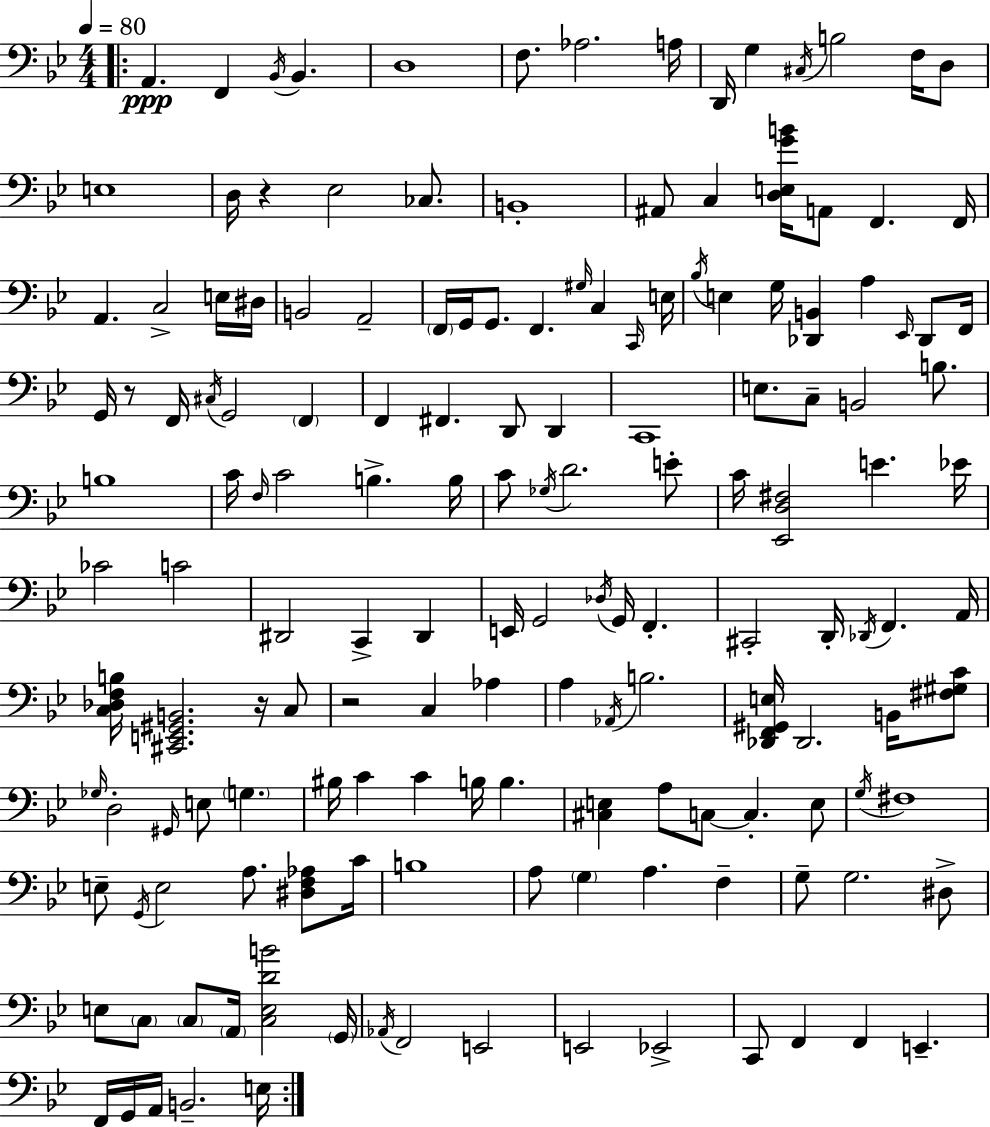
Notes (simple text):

A2/q. F2/q {Bb2/s} Bb2/q. D3/w F3/e. Ab3/h. A3/s D2/s G3/q {C#3/s} B3/h F3/s D3/e E3/w D3/s R/q Eb3/h Cb3/e. B2/w A#2/e C3/q [D3,E3,G4,B4]/s A2/e F2/q. F2/s A2/q. C3/h E3/s D#3/s B2/h A2/h F2/s G2/s G2/e. F2/q. {G#3/s} C3/q {C2/s} E3/s {Bb3/s} E3/q G3/s [Db2,B2]/q A3/q {Eb2/s} Db2/e F2/s G2/s R/e F2/s {C#3/s} G2/h F2/q F2/q F#2/q. D2/e D2/q C2/w E3/e. C3/e B2/h B3/e. B3/w C4/s {F3/s} C4/h B3/q. B3/s C4/e {Gb3/s} D4/h. E4/e C4/s [Eb2,D3,F#3]/h E4/q. Eb4/s Cb4/h C4/h D#2/h C2/q D#2/q E2/s G2/h {Db3/s} G2/s F2/q. C#2/h D2/s {Db2/s} F2/q. A2/s [C3,Db3,F3,B3]/s [C#2,E2,G#2,B2]/h. R/s C3/e R/h C3/q Ab3/q A3/q {Ab2/s} B3/h. [Db2,F2,G#2,E3]/s Db2/h. B2/s [F#3,G#3,C4]/e {Gb3/s} D3/h {G#2/s} E3/e G3/q. B#3/s C4/q C4/q B3/s B3/q. [C#3,E3]/q A3/e C3/e C3/q. E3/e {G3/s} F#3/w E3/e {G2/s} E3/h A3/e. [D#3,F3,Ab3]/e C4/s B3/w A3/e G3/q A3/q. F3/q G3/e G3/h. D#3/e E3/e C3/e C3/e A2/s [C3,E3,D4,B4]/h G2/s {Ab2/s} F2/h E2/h E2/h Eb2/h C2/e F2/q F2/q E2/q. F2/s G2/s A2/s B2/h. E3/s